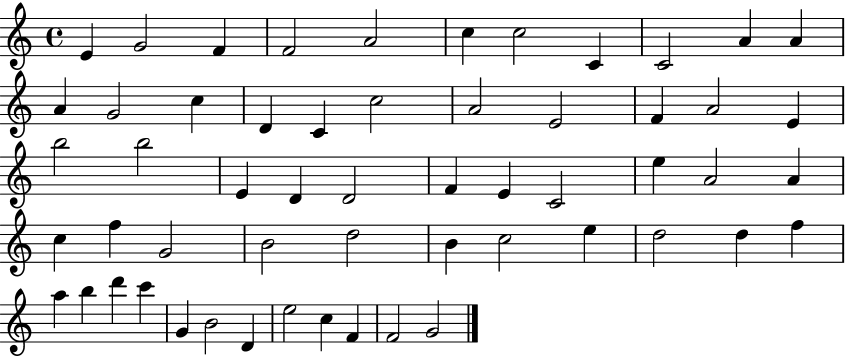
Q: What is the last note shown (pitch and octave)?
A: G4